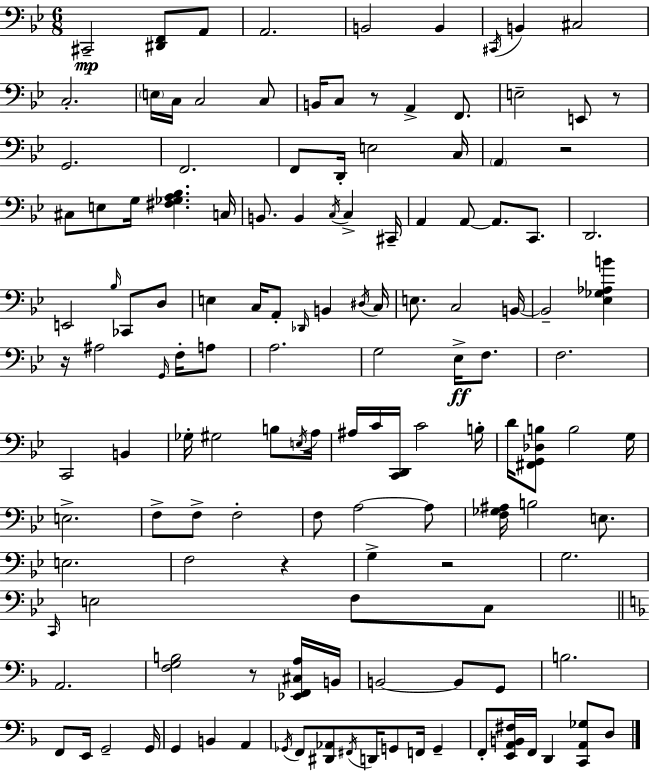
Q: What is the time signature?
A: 6/8